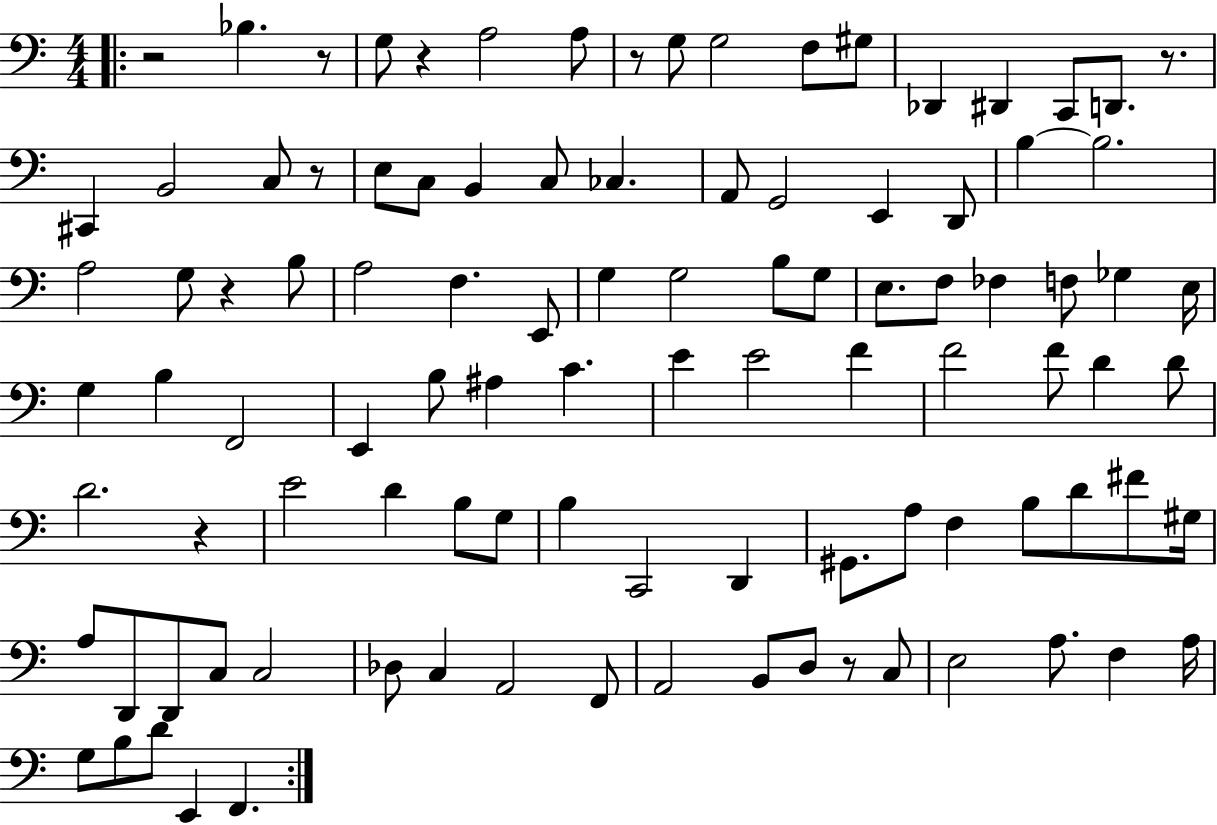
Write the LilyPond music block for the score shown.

{
  \clef bass
  \numericTimeSignature
  \time 4/4
  \key c \major
  \repeat volta 2 { \bar ".|:" r2 bes4. r8 | g8 r4 a2 a8 | r8 g8 g2 f8 gis8 | des,4 dis,4 c,8 d,8. r8. | \break cis,4 b,2 c8 r8 | e8 c8 b,4 c8 ces4. | a,8 g,2 e,4 d,8 | b4~ b2. | \break a2 g8 r4 b8 | a2 f4. e,8 | g4 g2 b8 g8 | e8. f8 fes4 f8 ges4 e16 | \break g4 b4 f,2 | e,4 b8 ais4 c'4. | e'4 e'2 f'4 | f'2 f'8 d'4 d'8 | \break d'2. r4 | e'2 d'4 b8 g8 | b4 c,2 d,4 | gis,8. a8 f4 b8 d'8 fis'8 gis16 | \break a8 d,8 d,8 c8 c2 | des8 c4 a,2 f,8 | a,2 b,8 d8 r8 c8 | e2 a8. f4 a16 | \break g8 b8 d'8 e,4 f,4. | }
}